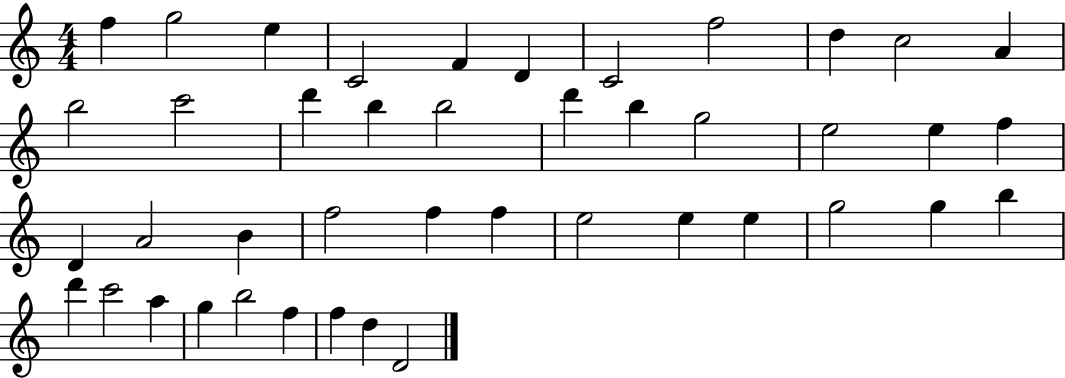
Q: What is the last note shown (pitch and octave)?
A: D4